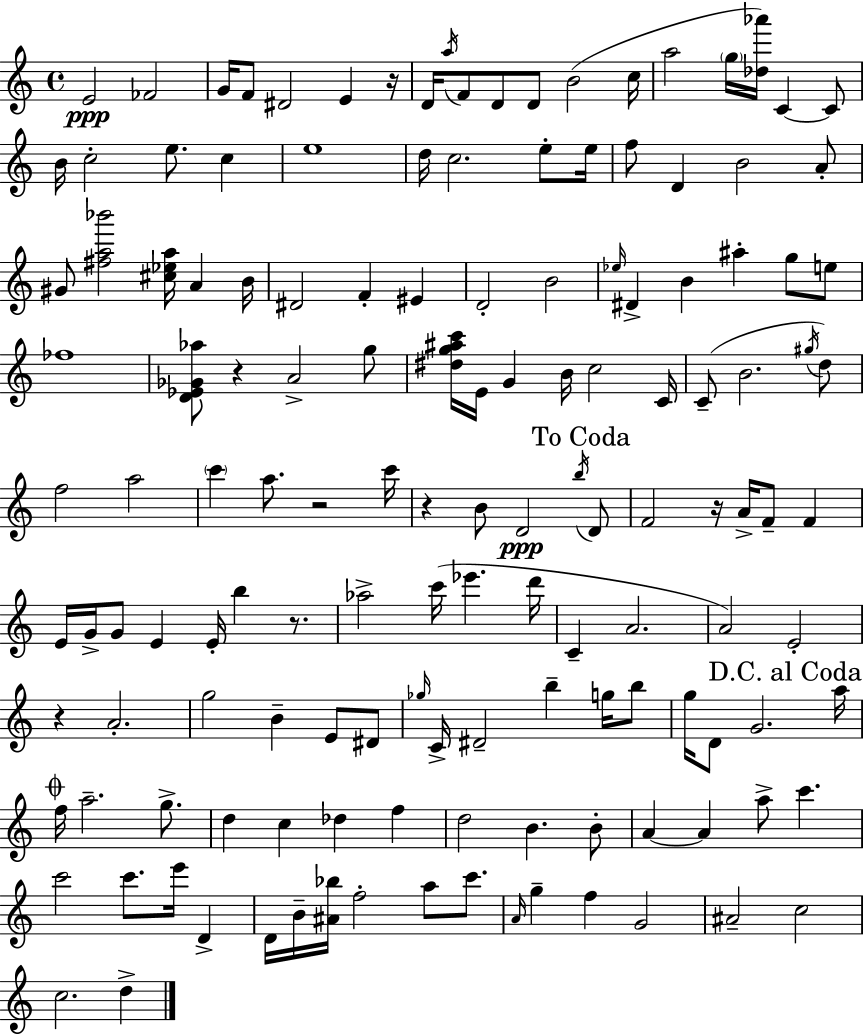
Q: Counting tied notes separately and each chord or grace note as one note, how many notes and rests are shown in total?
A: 142